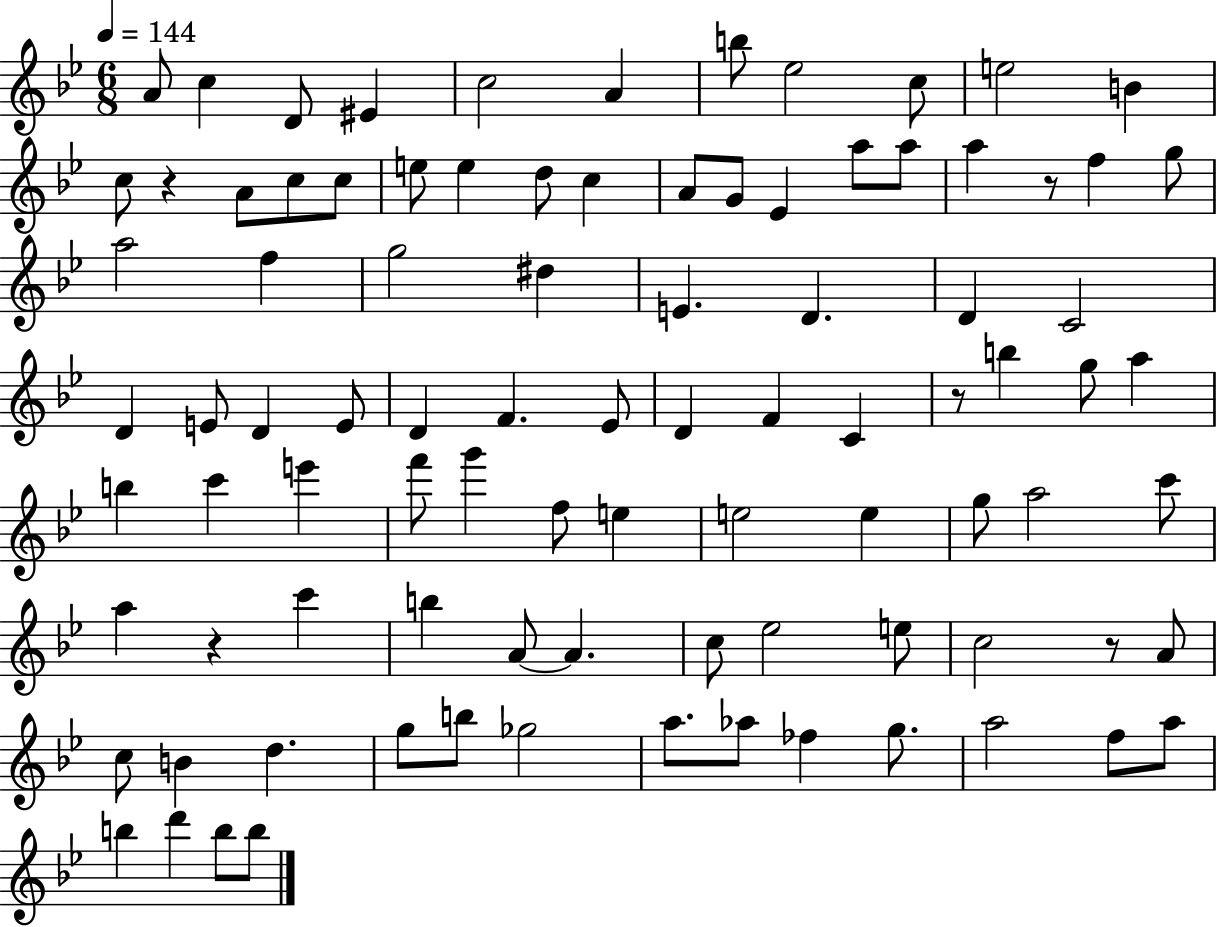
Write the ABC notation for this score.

X:1
T:
M:6/8
L:1/8
Q:1/4=144
K:Bb
A c2 D ^E2 | c4 A2 | =b e4 c | =e4 =B2 |
c z2 A c c | =e =e2 d c2 | A G E2 a a | a2 z f2 g |
a4 f2 | g4 ^d2 | =E3 D3 | D2 C4 |
D2 =E D2 =E | D2 F3 E | D2 F2 C2 | z =b2 g a2 |
=b2 c'2 =e'2 | f' g'2 f =e2 | =e4 =e2 | g a4 c' |
a2 z2 c'2 | =b2 A- A3 | c e4 =e | c4 z A |
c =B2 d3 | g =b _g4 | a3/2 _a _f2 g3/2 | a4 f a |
=b2 d'2 =b =b |]